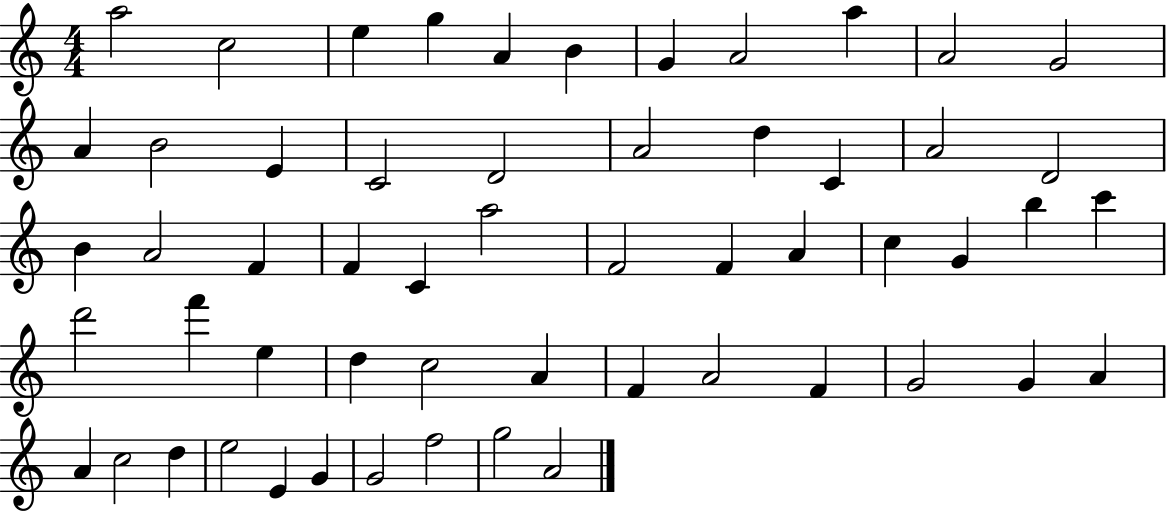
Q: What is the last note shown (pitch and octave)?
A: A4